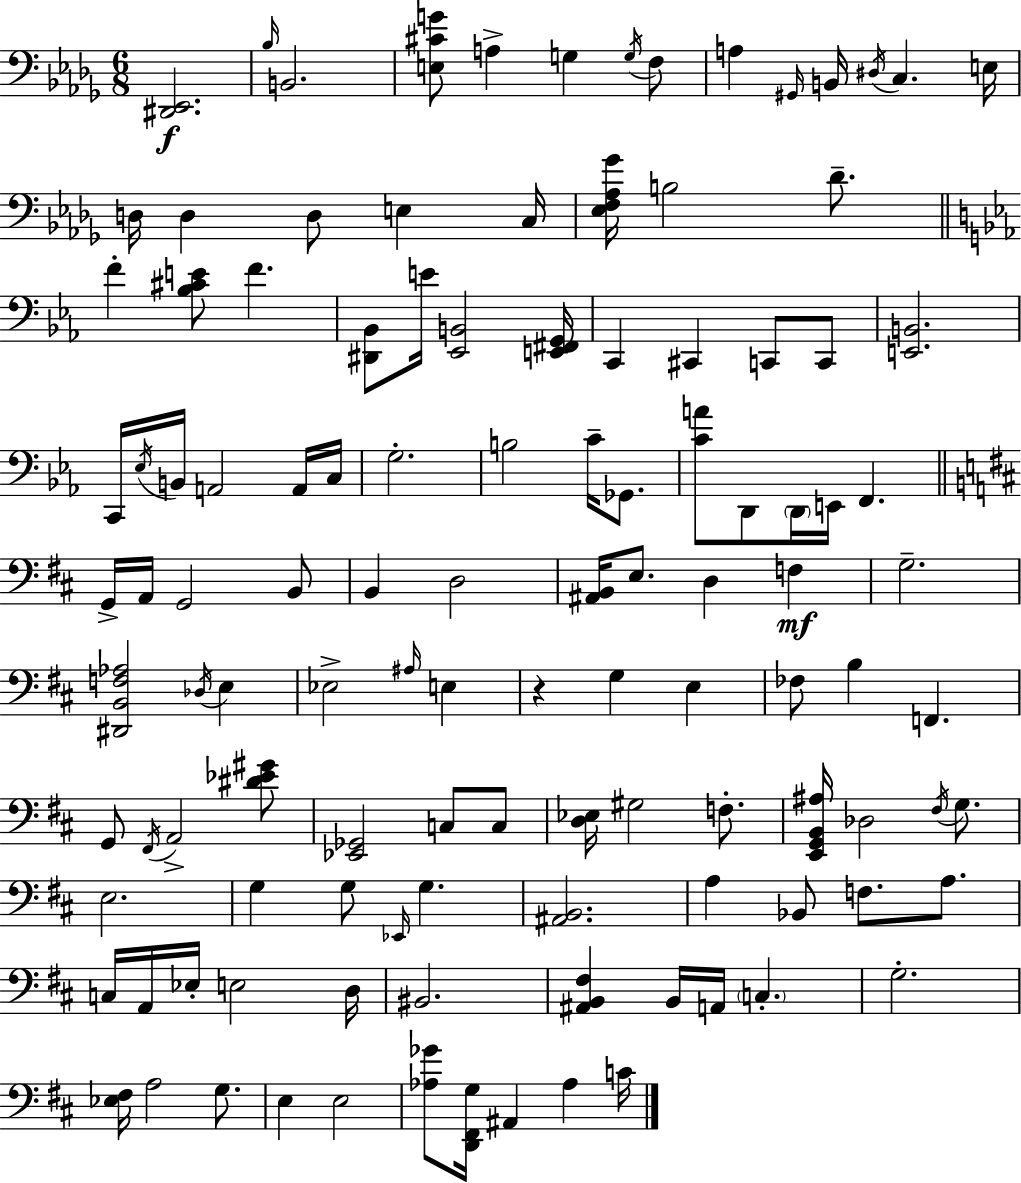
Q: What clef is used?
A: bass